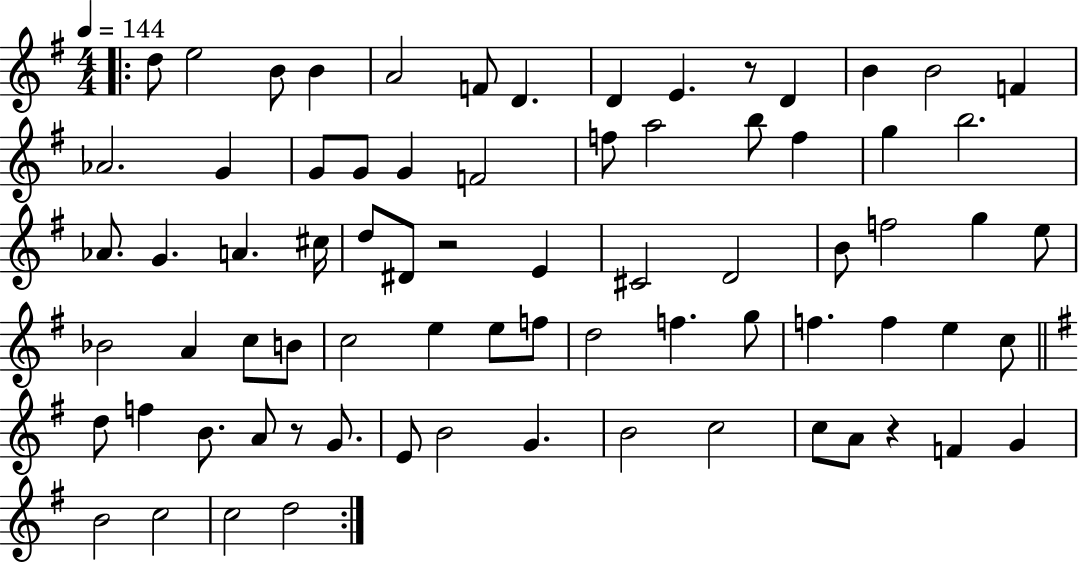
{
  \clef treble
  \numericTimeSignature
  \time 4/4
  \key g \major
  \tempo 4 = 144
  \repeat volta 2 { \bar ".|:" d''8 e''2 b'8 b'4 | a'2 f'8 d'4. | d'4 e'4. r8 d'4 | b'4 b'2 f'4 | \break aes'2. g'4 | g'8 g'8 g'4 f'2 | f''8 a''2 b''8 f''4 | g''4 b''2. | \break aes'8. g'4. a'4. cis''16 | d''8 dis'8 r2 e'4 | cis'2 d'2 | b'8 f''2 g''4 e''8 | \break bes'2 a'4 c''8 b'8 | c''2 e''4 e''8 f''8 | d''2 f''4. g''8 | f''4. f''4 e''4 c''8 | \break \bar "||" \break \key g \major d''8 f''4 b'8. a'8 r8 g'8. | e'8 b'2 g'4. | b'2 c''2 | c''8 a'8 r4 f'4 g'4 | \break b'2 c''2 | c''2 d''2 | }
}